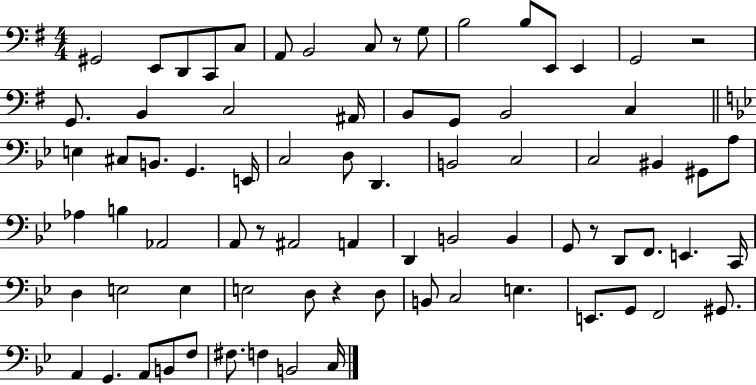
{
  \clef bass
  \numericTimeSignature
  \time 4/4
  \key g \major
  gis,2 e,8 d,8 c,8 c8 | a,8 b,2 c8 r8 g8 | b2 b8 e,8 e,4 | g,2 r2 | \break g,8. b,4 c2 ais,16 | b,8 g,8 b,2 c4 | \bar "||" \break \key g \minor e4 cis8 b,8. g,4. e,16 | c2 d8 d,4. | b,2 c2 | c2 bis,4 gis,8 a8 | \break aes4 b4 aes,2 | a,8 r8 ais,2 a,4 | d,4 b,2 b,4 | g,8 r8 d,8 f,8. e,4. c,16 | \break d4 e2 e4 | e2 d8 r4 d8 | b,8 c2 e4. | e,8. g,8 f,2 gis,8. | \break a,4 g,4. a,8 b,8 f8 | fis8. f4 b,2 c16 | \bar "|."
}